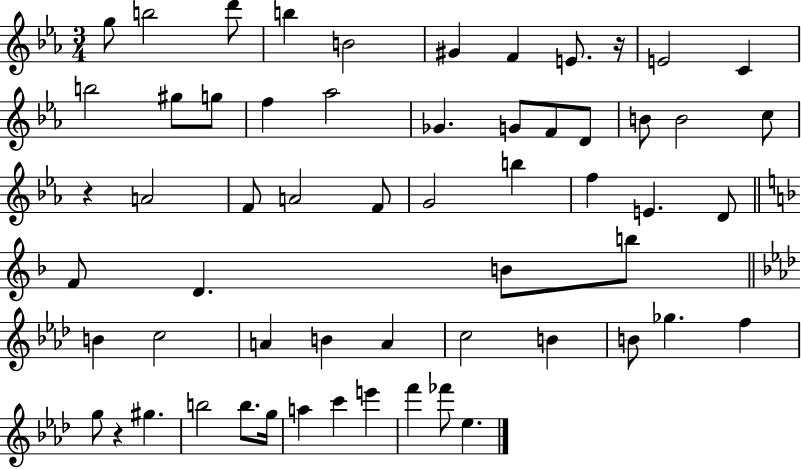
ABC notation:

X:1
T:
M:3/4
L:1/8
K:Eb
g =b4 d' | =b2 =B4 | ^G2 F2 =E3/2 z/2 | =E4 C2 |
=b4 ^g =g | f2 a4 | _G3 =G F D | =B =B4 c |
z2 =A4 | F =A4 F | G4 =b2 | f2 =E3 D ||
K:Dm
F D3 =B =b ||
K:Ab
=B2 c4 | =A2 =B2 =A2 | c4 =B2 | =B _g3 f2 |
g z2 ^g3 | =b4 =b3/2 g/2 | =a2 c'2 =e'2 | f'2 _f' e3 |]